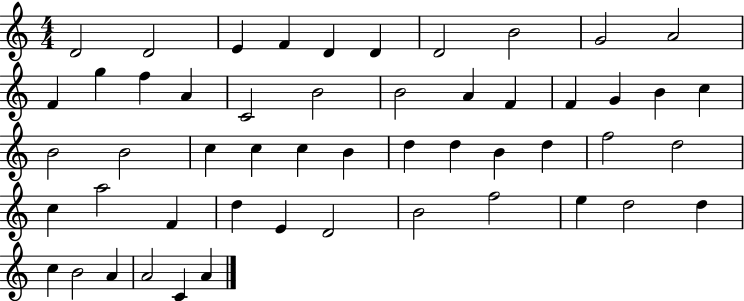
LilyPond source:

{
  \clef treble
  \numericTimeSignature
  \time 4/4
  \key c \major
  d'2 d'2 | e'4 f'4 d'4 d'4 | d'2 b'2 | g'2 a'2 | \break f'4 g''4 f''4 a'4 | c'2 b'2 | b'2 a'4 f'4 | f'4 g'4 b'4 c''4 | \break b'2 b'2 | c''4 c''4 c''4 b'4 | d''4 d''4 b'4 d''4 | f''2 d''2 | \break c''4 a''2 f'4 | d''4 e'4 d'2 | b'2 f''2 | e''4 d''2 d''4 | \break c''4 b'2 a'4 | a'2 c'4 a'4 | \bar "|."
}